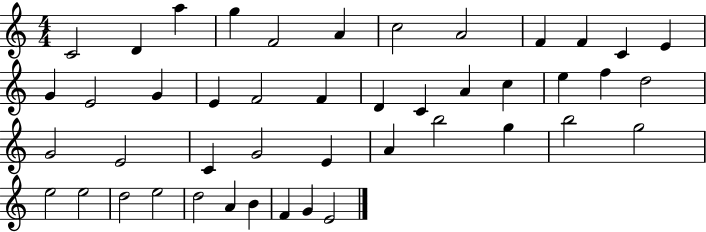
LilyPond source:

{
  \clef treble
  \numericTimeSignature
  \time 4/4
  \key c \major
  c'2 d'4 a''4 | g''4 f'2 a'4 | c''2 a'2 | f'4 f'4 c'4 e'4 | \break g'4 e'2 g'4 | e'4 f'2 f'4 | d'4 c'4 a'4 c''4 | e''4 f''4 d''2 | \break g'2 e'2 | c'4 g'2 e'4 | a'4 b''2 g''4 | b''2 g''2 | \break e''2 e''2 | d''2 e''2 | d''2 a'4 b'4 | f'4 g'4 e'2 | \break \bar "|."
}